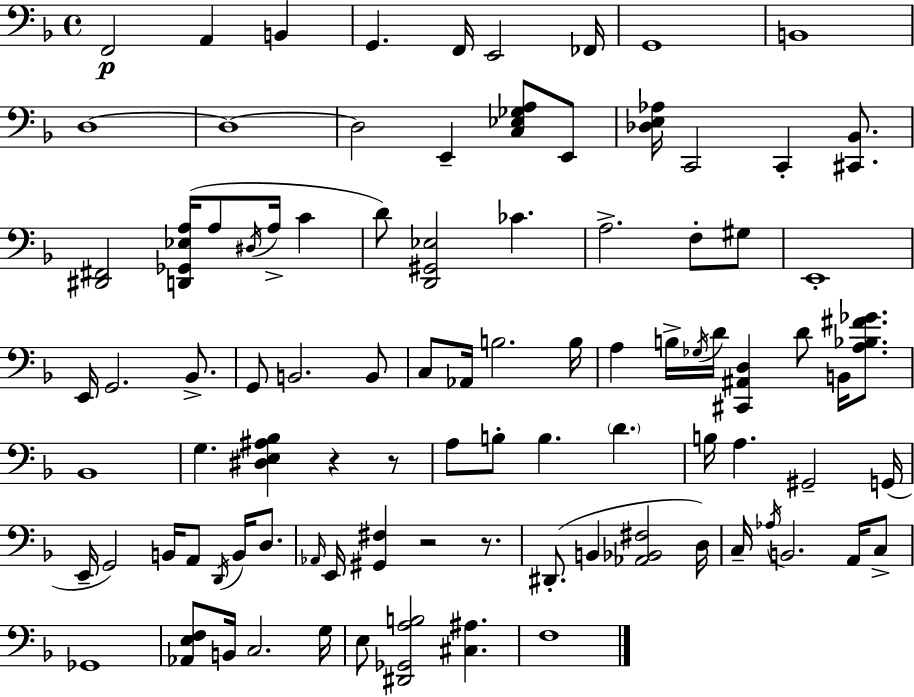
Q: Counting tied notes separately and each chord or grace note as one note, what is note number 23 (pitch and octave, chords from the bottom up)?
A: D#3